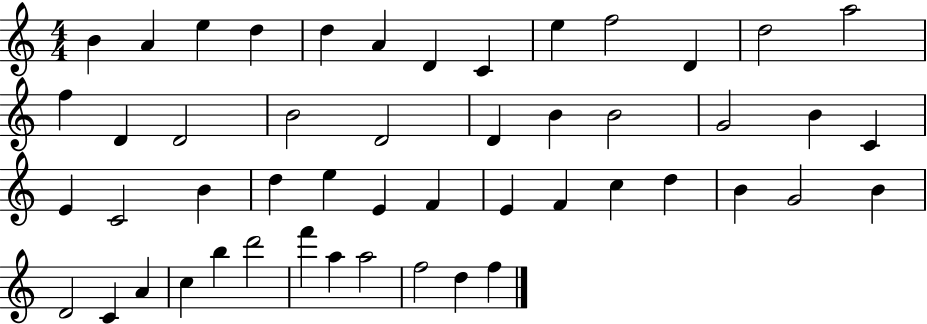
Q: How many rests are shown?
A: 0